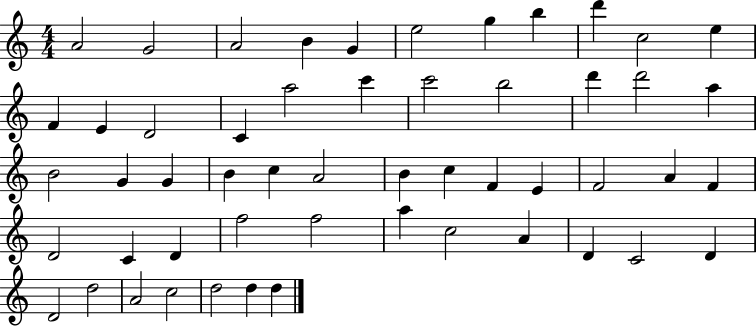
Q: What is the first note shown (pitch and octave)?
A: A4